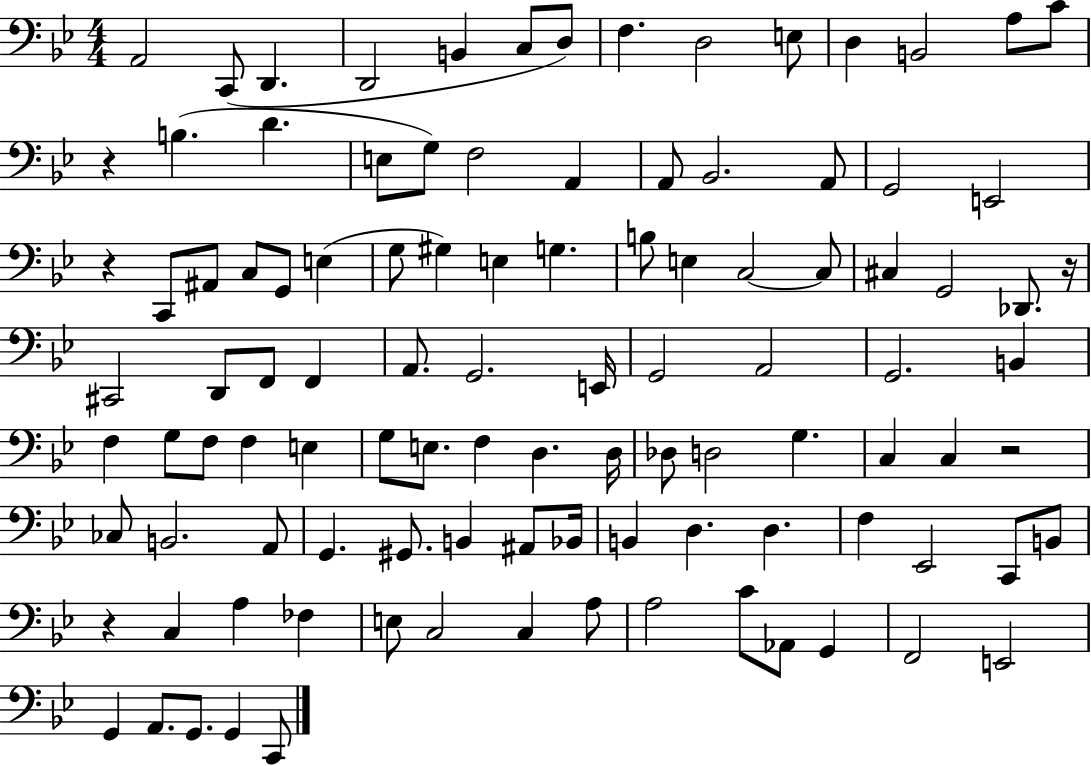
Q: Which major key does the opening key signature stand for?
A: Bb major